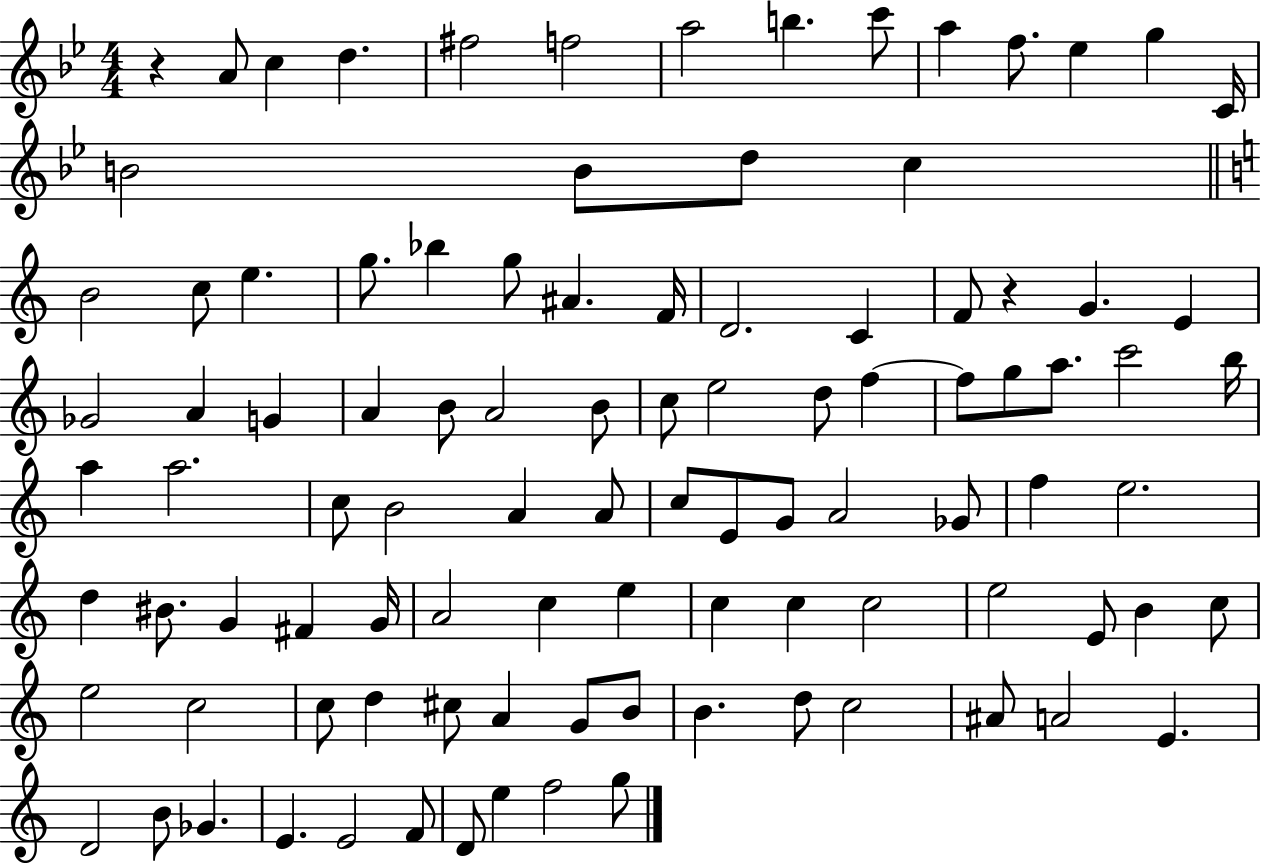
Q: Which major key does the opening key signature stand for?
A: Bb major